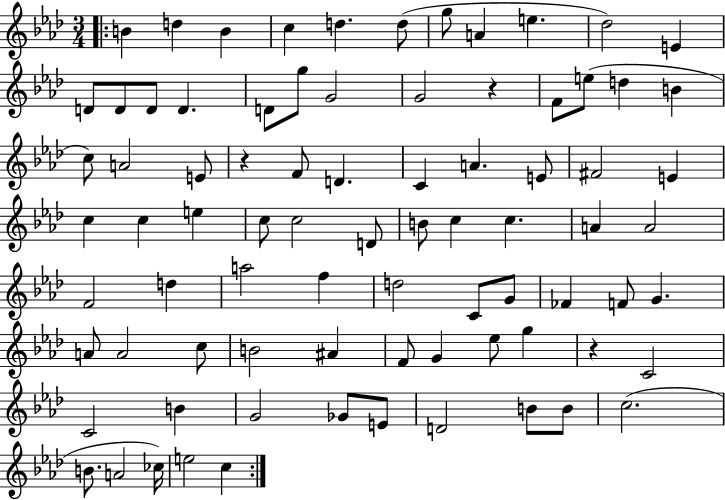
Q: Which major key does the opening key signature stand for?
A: Ab major